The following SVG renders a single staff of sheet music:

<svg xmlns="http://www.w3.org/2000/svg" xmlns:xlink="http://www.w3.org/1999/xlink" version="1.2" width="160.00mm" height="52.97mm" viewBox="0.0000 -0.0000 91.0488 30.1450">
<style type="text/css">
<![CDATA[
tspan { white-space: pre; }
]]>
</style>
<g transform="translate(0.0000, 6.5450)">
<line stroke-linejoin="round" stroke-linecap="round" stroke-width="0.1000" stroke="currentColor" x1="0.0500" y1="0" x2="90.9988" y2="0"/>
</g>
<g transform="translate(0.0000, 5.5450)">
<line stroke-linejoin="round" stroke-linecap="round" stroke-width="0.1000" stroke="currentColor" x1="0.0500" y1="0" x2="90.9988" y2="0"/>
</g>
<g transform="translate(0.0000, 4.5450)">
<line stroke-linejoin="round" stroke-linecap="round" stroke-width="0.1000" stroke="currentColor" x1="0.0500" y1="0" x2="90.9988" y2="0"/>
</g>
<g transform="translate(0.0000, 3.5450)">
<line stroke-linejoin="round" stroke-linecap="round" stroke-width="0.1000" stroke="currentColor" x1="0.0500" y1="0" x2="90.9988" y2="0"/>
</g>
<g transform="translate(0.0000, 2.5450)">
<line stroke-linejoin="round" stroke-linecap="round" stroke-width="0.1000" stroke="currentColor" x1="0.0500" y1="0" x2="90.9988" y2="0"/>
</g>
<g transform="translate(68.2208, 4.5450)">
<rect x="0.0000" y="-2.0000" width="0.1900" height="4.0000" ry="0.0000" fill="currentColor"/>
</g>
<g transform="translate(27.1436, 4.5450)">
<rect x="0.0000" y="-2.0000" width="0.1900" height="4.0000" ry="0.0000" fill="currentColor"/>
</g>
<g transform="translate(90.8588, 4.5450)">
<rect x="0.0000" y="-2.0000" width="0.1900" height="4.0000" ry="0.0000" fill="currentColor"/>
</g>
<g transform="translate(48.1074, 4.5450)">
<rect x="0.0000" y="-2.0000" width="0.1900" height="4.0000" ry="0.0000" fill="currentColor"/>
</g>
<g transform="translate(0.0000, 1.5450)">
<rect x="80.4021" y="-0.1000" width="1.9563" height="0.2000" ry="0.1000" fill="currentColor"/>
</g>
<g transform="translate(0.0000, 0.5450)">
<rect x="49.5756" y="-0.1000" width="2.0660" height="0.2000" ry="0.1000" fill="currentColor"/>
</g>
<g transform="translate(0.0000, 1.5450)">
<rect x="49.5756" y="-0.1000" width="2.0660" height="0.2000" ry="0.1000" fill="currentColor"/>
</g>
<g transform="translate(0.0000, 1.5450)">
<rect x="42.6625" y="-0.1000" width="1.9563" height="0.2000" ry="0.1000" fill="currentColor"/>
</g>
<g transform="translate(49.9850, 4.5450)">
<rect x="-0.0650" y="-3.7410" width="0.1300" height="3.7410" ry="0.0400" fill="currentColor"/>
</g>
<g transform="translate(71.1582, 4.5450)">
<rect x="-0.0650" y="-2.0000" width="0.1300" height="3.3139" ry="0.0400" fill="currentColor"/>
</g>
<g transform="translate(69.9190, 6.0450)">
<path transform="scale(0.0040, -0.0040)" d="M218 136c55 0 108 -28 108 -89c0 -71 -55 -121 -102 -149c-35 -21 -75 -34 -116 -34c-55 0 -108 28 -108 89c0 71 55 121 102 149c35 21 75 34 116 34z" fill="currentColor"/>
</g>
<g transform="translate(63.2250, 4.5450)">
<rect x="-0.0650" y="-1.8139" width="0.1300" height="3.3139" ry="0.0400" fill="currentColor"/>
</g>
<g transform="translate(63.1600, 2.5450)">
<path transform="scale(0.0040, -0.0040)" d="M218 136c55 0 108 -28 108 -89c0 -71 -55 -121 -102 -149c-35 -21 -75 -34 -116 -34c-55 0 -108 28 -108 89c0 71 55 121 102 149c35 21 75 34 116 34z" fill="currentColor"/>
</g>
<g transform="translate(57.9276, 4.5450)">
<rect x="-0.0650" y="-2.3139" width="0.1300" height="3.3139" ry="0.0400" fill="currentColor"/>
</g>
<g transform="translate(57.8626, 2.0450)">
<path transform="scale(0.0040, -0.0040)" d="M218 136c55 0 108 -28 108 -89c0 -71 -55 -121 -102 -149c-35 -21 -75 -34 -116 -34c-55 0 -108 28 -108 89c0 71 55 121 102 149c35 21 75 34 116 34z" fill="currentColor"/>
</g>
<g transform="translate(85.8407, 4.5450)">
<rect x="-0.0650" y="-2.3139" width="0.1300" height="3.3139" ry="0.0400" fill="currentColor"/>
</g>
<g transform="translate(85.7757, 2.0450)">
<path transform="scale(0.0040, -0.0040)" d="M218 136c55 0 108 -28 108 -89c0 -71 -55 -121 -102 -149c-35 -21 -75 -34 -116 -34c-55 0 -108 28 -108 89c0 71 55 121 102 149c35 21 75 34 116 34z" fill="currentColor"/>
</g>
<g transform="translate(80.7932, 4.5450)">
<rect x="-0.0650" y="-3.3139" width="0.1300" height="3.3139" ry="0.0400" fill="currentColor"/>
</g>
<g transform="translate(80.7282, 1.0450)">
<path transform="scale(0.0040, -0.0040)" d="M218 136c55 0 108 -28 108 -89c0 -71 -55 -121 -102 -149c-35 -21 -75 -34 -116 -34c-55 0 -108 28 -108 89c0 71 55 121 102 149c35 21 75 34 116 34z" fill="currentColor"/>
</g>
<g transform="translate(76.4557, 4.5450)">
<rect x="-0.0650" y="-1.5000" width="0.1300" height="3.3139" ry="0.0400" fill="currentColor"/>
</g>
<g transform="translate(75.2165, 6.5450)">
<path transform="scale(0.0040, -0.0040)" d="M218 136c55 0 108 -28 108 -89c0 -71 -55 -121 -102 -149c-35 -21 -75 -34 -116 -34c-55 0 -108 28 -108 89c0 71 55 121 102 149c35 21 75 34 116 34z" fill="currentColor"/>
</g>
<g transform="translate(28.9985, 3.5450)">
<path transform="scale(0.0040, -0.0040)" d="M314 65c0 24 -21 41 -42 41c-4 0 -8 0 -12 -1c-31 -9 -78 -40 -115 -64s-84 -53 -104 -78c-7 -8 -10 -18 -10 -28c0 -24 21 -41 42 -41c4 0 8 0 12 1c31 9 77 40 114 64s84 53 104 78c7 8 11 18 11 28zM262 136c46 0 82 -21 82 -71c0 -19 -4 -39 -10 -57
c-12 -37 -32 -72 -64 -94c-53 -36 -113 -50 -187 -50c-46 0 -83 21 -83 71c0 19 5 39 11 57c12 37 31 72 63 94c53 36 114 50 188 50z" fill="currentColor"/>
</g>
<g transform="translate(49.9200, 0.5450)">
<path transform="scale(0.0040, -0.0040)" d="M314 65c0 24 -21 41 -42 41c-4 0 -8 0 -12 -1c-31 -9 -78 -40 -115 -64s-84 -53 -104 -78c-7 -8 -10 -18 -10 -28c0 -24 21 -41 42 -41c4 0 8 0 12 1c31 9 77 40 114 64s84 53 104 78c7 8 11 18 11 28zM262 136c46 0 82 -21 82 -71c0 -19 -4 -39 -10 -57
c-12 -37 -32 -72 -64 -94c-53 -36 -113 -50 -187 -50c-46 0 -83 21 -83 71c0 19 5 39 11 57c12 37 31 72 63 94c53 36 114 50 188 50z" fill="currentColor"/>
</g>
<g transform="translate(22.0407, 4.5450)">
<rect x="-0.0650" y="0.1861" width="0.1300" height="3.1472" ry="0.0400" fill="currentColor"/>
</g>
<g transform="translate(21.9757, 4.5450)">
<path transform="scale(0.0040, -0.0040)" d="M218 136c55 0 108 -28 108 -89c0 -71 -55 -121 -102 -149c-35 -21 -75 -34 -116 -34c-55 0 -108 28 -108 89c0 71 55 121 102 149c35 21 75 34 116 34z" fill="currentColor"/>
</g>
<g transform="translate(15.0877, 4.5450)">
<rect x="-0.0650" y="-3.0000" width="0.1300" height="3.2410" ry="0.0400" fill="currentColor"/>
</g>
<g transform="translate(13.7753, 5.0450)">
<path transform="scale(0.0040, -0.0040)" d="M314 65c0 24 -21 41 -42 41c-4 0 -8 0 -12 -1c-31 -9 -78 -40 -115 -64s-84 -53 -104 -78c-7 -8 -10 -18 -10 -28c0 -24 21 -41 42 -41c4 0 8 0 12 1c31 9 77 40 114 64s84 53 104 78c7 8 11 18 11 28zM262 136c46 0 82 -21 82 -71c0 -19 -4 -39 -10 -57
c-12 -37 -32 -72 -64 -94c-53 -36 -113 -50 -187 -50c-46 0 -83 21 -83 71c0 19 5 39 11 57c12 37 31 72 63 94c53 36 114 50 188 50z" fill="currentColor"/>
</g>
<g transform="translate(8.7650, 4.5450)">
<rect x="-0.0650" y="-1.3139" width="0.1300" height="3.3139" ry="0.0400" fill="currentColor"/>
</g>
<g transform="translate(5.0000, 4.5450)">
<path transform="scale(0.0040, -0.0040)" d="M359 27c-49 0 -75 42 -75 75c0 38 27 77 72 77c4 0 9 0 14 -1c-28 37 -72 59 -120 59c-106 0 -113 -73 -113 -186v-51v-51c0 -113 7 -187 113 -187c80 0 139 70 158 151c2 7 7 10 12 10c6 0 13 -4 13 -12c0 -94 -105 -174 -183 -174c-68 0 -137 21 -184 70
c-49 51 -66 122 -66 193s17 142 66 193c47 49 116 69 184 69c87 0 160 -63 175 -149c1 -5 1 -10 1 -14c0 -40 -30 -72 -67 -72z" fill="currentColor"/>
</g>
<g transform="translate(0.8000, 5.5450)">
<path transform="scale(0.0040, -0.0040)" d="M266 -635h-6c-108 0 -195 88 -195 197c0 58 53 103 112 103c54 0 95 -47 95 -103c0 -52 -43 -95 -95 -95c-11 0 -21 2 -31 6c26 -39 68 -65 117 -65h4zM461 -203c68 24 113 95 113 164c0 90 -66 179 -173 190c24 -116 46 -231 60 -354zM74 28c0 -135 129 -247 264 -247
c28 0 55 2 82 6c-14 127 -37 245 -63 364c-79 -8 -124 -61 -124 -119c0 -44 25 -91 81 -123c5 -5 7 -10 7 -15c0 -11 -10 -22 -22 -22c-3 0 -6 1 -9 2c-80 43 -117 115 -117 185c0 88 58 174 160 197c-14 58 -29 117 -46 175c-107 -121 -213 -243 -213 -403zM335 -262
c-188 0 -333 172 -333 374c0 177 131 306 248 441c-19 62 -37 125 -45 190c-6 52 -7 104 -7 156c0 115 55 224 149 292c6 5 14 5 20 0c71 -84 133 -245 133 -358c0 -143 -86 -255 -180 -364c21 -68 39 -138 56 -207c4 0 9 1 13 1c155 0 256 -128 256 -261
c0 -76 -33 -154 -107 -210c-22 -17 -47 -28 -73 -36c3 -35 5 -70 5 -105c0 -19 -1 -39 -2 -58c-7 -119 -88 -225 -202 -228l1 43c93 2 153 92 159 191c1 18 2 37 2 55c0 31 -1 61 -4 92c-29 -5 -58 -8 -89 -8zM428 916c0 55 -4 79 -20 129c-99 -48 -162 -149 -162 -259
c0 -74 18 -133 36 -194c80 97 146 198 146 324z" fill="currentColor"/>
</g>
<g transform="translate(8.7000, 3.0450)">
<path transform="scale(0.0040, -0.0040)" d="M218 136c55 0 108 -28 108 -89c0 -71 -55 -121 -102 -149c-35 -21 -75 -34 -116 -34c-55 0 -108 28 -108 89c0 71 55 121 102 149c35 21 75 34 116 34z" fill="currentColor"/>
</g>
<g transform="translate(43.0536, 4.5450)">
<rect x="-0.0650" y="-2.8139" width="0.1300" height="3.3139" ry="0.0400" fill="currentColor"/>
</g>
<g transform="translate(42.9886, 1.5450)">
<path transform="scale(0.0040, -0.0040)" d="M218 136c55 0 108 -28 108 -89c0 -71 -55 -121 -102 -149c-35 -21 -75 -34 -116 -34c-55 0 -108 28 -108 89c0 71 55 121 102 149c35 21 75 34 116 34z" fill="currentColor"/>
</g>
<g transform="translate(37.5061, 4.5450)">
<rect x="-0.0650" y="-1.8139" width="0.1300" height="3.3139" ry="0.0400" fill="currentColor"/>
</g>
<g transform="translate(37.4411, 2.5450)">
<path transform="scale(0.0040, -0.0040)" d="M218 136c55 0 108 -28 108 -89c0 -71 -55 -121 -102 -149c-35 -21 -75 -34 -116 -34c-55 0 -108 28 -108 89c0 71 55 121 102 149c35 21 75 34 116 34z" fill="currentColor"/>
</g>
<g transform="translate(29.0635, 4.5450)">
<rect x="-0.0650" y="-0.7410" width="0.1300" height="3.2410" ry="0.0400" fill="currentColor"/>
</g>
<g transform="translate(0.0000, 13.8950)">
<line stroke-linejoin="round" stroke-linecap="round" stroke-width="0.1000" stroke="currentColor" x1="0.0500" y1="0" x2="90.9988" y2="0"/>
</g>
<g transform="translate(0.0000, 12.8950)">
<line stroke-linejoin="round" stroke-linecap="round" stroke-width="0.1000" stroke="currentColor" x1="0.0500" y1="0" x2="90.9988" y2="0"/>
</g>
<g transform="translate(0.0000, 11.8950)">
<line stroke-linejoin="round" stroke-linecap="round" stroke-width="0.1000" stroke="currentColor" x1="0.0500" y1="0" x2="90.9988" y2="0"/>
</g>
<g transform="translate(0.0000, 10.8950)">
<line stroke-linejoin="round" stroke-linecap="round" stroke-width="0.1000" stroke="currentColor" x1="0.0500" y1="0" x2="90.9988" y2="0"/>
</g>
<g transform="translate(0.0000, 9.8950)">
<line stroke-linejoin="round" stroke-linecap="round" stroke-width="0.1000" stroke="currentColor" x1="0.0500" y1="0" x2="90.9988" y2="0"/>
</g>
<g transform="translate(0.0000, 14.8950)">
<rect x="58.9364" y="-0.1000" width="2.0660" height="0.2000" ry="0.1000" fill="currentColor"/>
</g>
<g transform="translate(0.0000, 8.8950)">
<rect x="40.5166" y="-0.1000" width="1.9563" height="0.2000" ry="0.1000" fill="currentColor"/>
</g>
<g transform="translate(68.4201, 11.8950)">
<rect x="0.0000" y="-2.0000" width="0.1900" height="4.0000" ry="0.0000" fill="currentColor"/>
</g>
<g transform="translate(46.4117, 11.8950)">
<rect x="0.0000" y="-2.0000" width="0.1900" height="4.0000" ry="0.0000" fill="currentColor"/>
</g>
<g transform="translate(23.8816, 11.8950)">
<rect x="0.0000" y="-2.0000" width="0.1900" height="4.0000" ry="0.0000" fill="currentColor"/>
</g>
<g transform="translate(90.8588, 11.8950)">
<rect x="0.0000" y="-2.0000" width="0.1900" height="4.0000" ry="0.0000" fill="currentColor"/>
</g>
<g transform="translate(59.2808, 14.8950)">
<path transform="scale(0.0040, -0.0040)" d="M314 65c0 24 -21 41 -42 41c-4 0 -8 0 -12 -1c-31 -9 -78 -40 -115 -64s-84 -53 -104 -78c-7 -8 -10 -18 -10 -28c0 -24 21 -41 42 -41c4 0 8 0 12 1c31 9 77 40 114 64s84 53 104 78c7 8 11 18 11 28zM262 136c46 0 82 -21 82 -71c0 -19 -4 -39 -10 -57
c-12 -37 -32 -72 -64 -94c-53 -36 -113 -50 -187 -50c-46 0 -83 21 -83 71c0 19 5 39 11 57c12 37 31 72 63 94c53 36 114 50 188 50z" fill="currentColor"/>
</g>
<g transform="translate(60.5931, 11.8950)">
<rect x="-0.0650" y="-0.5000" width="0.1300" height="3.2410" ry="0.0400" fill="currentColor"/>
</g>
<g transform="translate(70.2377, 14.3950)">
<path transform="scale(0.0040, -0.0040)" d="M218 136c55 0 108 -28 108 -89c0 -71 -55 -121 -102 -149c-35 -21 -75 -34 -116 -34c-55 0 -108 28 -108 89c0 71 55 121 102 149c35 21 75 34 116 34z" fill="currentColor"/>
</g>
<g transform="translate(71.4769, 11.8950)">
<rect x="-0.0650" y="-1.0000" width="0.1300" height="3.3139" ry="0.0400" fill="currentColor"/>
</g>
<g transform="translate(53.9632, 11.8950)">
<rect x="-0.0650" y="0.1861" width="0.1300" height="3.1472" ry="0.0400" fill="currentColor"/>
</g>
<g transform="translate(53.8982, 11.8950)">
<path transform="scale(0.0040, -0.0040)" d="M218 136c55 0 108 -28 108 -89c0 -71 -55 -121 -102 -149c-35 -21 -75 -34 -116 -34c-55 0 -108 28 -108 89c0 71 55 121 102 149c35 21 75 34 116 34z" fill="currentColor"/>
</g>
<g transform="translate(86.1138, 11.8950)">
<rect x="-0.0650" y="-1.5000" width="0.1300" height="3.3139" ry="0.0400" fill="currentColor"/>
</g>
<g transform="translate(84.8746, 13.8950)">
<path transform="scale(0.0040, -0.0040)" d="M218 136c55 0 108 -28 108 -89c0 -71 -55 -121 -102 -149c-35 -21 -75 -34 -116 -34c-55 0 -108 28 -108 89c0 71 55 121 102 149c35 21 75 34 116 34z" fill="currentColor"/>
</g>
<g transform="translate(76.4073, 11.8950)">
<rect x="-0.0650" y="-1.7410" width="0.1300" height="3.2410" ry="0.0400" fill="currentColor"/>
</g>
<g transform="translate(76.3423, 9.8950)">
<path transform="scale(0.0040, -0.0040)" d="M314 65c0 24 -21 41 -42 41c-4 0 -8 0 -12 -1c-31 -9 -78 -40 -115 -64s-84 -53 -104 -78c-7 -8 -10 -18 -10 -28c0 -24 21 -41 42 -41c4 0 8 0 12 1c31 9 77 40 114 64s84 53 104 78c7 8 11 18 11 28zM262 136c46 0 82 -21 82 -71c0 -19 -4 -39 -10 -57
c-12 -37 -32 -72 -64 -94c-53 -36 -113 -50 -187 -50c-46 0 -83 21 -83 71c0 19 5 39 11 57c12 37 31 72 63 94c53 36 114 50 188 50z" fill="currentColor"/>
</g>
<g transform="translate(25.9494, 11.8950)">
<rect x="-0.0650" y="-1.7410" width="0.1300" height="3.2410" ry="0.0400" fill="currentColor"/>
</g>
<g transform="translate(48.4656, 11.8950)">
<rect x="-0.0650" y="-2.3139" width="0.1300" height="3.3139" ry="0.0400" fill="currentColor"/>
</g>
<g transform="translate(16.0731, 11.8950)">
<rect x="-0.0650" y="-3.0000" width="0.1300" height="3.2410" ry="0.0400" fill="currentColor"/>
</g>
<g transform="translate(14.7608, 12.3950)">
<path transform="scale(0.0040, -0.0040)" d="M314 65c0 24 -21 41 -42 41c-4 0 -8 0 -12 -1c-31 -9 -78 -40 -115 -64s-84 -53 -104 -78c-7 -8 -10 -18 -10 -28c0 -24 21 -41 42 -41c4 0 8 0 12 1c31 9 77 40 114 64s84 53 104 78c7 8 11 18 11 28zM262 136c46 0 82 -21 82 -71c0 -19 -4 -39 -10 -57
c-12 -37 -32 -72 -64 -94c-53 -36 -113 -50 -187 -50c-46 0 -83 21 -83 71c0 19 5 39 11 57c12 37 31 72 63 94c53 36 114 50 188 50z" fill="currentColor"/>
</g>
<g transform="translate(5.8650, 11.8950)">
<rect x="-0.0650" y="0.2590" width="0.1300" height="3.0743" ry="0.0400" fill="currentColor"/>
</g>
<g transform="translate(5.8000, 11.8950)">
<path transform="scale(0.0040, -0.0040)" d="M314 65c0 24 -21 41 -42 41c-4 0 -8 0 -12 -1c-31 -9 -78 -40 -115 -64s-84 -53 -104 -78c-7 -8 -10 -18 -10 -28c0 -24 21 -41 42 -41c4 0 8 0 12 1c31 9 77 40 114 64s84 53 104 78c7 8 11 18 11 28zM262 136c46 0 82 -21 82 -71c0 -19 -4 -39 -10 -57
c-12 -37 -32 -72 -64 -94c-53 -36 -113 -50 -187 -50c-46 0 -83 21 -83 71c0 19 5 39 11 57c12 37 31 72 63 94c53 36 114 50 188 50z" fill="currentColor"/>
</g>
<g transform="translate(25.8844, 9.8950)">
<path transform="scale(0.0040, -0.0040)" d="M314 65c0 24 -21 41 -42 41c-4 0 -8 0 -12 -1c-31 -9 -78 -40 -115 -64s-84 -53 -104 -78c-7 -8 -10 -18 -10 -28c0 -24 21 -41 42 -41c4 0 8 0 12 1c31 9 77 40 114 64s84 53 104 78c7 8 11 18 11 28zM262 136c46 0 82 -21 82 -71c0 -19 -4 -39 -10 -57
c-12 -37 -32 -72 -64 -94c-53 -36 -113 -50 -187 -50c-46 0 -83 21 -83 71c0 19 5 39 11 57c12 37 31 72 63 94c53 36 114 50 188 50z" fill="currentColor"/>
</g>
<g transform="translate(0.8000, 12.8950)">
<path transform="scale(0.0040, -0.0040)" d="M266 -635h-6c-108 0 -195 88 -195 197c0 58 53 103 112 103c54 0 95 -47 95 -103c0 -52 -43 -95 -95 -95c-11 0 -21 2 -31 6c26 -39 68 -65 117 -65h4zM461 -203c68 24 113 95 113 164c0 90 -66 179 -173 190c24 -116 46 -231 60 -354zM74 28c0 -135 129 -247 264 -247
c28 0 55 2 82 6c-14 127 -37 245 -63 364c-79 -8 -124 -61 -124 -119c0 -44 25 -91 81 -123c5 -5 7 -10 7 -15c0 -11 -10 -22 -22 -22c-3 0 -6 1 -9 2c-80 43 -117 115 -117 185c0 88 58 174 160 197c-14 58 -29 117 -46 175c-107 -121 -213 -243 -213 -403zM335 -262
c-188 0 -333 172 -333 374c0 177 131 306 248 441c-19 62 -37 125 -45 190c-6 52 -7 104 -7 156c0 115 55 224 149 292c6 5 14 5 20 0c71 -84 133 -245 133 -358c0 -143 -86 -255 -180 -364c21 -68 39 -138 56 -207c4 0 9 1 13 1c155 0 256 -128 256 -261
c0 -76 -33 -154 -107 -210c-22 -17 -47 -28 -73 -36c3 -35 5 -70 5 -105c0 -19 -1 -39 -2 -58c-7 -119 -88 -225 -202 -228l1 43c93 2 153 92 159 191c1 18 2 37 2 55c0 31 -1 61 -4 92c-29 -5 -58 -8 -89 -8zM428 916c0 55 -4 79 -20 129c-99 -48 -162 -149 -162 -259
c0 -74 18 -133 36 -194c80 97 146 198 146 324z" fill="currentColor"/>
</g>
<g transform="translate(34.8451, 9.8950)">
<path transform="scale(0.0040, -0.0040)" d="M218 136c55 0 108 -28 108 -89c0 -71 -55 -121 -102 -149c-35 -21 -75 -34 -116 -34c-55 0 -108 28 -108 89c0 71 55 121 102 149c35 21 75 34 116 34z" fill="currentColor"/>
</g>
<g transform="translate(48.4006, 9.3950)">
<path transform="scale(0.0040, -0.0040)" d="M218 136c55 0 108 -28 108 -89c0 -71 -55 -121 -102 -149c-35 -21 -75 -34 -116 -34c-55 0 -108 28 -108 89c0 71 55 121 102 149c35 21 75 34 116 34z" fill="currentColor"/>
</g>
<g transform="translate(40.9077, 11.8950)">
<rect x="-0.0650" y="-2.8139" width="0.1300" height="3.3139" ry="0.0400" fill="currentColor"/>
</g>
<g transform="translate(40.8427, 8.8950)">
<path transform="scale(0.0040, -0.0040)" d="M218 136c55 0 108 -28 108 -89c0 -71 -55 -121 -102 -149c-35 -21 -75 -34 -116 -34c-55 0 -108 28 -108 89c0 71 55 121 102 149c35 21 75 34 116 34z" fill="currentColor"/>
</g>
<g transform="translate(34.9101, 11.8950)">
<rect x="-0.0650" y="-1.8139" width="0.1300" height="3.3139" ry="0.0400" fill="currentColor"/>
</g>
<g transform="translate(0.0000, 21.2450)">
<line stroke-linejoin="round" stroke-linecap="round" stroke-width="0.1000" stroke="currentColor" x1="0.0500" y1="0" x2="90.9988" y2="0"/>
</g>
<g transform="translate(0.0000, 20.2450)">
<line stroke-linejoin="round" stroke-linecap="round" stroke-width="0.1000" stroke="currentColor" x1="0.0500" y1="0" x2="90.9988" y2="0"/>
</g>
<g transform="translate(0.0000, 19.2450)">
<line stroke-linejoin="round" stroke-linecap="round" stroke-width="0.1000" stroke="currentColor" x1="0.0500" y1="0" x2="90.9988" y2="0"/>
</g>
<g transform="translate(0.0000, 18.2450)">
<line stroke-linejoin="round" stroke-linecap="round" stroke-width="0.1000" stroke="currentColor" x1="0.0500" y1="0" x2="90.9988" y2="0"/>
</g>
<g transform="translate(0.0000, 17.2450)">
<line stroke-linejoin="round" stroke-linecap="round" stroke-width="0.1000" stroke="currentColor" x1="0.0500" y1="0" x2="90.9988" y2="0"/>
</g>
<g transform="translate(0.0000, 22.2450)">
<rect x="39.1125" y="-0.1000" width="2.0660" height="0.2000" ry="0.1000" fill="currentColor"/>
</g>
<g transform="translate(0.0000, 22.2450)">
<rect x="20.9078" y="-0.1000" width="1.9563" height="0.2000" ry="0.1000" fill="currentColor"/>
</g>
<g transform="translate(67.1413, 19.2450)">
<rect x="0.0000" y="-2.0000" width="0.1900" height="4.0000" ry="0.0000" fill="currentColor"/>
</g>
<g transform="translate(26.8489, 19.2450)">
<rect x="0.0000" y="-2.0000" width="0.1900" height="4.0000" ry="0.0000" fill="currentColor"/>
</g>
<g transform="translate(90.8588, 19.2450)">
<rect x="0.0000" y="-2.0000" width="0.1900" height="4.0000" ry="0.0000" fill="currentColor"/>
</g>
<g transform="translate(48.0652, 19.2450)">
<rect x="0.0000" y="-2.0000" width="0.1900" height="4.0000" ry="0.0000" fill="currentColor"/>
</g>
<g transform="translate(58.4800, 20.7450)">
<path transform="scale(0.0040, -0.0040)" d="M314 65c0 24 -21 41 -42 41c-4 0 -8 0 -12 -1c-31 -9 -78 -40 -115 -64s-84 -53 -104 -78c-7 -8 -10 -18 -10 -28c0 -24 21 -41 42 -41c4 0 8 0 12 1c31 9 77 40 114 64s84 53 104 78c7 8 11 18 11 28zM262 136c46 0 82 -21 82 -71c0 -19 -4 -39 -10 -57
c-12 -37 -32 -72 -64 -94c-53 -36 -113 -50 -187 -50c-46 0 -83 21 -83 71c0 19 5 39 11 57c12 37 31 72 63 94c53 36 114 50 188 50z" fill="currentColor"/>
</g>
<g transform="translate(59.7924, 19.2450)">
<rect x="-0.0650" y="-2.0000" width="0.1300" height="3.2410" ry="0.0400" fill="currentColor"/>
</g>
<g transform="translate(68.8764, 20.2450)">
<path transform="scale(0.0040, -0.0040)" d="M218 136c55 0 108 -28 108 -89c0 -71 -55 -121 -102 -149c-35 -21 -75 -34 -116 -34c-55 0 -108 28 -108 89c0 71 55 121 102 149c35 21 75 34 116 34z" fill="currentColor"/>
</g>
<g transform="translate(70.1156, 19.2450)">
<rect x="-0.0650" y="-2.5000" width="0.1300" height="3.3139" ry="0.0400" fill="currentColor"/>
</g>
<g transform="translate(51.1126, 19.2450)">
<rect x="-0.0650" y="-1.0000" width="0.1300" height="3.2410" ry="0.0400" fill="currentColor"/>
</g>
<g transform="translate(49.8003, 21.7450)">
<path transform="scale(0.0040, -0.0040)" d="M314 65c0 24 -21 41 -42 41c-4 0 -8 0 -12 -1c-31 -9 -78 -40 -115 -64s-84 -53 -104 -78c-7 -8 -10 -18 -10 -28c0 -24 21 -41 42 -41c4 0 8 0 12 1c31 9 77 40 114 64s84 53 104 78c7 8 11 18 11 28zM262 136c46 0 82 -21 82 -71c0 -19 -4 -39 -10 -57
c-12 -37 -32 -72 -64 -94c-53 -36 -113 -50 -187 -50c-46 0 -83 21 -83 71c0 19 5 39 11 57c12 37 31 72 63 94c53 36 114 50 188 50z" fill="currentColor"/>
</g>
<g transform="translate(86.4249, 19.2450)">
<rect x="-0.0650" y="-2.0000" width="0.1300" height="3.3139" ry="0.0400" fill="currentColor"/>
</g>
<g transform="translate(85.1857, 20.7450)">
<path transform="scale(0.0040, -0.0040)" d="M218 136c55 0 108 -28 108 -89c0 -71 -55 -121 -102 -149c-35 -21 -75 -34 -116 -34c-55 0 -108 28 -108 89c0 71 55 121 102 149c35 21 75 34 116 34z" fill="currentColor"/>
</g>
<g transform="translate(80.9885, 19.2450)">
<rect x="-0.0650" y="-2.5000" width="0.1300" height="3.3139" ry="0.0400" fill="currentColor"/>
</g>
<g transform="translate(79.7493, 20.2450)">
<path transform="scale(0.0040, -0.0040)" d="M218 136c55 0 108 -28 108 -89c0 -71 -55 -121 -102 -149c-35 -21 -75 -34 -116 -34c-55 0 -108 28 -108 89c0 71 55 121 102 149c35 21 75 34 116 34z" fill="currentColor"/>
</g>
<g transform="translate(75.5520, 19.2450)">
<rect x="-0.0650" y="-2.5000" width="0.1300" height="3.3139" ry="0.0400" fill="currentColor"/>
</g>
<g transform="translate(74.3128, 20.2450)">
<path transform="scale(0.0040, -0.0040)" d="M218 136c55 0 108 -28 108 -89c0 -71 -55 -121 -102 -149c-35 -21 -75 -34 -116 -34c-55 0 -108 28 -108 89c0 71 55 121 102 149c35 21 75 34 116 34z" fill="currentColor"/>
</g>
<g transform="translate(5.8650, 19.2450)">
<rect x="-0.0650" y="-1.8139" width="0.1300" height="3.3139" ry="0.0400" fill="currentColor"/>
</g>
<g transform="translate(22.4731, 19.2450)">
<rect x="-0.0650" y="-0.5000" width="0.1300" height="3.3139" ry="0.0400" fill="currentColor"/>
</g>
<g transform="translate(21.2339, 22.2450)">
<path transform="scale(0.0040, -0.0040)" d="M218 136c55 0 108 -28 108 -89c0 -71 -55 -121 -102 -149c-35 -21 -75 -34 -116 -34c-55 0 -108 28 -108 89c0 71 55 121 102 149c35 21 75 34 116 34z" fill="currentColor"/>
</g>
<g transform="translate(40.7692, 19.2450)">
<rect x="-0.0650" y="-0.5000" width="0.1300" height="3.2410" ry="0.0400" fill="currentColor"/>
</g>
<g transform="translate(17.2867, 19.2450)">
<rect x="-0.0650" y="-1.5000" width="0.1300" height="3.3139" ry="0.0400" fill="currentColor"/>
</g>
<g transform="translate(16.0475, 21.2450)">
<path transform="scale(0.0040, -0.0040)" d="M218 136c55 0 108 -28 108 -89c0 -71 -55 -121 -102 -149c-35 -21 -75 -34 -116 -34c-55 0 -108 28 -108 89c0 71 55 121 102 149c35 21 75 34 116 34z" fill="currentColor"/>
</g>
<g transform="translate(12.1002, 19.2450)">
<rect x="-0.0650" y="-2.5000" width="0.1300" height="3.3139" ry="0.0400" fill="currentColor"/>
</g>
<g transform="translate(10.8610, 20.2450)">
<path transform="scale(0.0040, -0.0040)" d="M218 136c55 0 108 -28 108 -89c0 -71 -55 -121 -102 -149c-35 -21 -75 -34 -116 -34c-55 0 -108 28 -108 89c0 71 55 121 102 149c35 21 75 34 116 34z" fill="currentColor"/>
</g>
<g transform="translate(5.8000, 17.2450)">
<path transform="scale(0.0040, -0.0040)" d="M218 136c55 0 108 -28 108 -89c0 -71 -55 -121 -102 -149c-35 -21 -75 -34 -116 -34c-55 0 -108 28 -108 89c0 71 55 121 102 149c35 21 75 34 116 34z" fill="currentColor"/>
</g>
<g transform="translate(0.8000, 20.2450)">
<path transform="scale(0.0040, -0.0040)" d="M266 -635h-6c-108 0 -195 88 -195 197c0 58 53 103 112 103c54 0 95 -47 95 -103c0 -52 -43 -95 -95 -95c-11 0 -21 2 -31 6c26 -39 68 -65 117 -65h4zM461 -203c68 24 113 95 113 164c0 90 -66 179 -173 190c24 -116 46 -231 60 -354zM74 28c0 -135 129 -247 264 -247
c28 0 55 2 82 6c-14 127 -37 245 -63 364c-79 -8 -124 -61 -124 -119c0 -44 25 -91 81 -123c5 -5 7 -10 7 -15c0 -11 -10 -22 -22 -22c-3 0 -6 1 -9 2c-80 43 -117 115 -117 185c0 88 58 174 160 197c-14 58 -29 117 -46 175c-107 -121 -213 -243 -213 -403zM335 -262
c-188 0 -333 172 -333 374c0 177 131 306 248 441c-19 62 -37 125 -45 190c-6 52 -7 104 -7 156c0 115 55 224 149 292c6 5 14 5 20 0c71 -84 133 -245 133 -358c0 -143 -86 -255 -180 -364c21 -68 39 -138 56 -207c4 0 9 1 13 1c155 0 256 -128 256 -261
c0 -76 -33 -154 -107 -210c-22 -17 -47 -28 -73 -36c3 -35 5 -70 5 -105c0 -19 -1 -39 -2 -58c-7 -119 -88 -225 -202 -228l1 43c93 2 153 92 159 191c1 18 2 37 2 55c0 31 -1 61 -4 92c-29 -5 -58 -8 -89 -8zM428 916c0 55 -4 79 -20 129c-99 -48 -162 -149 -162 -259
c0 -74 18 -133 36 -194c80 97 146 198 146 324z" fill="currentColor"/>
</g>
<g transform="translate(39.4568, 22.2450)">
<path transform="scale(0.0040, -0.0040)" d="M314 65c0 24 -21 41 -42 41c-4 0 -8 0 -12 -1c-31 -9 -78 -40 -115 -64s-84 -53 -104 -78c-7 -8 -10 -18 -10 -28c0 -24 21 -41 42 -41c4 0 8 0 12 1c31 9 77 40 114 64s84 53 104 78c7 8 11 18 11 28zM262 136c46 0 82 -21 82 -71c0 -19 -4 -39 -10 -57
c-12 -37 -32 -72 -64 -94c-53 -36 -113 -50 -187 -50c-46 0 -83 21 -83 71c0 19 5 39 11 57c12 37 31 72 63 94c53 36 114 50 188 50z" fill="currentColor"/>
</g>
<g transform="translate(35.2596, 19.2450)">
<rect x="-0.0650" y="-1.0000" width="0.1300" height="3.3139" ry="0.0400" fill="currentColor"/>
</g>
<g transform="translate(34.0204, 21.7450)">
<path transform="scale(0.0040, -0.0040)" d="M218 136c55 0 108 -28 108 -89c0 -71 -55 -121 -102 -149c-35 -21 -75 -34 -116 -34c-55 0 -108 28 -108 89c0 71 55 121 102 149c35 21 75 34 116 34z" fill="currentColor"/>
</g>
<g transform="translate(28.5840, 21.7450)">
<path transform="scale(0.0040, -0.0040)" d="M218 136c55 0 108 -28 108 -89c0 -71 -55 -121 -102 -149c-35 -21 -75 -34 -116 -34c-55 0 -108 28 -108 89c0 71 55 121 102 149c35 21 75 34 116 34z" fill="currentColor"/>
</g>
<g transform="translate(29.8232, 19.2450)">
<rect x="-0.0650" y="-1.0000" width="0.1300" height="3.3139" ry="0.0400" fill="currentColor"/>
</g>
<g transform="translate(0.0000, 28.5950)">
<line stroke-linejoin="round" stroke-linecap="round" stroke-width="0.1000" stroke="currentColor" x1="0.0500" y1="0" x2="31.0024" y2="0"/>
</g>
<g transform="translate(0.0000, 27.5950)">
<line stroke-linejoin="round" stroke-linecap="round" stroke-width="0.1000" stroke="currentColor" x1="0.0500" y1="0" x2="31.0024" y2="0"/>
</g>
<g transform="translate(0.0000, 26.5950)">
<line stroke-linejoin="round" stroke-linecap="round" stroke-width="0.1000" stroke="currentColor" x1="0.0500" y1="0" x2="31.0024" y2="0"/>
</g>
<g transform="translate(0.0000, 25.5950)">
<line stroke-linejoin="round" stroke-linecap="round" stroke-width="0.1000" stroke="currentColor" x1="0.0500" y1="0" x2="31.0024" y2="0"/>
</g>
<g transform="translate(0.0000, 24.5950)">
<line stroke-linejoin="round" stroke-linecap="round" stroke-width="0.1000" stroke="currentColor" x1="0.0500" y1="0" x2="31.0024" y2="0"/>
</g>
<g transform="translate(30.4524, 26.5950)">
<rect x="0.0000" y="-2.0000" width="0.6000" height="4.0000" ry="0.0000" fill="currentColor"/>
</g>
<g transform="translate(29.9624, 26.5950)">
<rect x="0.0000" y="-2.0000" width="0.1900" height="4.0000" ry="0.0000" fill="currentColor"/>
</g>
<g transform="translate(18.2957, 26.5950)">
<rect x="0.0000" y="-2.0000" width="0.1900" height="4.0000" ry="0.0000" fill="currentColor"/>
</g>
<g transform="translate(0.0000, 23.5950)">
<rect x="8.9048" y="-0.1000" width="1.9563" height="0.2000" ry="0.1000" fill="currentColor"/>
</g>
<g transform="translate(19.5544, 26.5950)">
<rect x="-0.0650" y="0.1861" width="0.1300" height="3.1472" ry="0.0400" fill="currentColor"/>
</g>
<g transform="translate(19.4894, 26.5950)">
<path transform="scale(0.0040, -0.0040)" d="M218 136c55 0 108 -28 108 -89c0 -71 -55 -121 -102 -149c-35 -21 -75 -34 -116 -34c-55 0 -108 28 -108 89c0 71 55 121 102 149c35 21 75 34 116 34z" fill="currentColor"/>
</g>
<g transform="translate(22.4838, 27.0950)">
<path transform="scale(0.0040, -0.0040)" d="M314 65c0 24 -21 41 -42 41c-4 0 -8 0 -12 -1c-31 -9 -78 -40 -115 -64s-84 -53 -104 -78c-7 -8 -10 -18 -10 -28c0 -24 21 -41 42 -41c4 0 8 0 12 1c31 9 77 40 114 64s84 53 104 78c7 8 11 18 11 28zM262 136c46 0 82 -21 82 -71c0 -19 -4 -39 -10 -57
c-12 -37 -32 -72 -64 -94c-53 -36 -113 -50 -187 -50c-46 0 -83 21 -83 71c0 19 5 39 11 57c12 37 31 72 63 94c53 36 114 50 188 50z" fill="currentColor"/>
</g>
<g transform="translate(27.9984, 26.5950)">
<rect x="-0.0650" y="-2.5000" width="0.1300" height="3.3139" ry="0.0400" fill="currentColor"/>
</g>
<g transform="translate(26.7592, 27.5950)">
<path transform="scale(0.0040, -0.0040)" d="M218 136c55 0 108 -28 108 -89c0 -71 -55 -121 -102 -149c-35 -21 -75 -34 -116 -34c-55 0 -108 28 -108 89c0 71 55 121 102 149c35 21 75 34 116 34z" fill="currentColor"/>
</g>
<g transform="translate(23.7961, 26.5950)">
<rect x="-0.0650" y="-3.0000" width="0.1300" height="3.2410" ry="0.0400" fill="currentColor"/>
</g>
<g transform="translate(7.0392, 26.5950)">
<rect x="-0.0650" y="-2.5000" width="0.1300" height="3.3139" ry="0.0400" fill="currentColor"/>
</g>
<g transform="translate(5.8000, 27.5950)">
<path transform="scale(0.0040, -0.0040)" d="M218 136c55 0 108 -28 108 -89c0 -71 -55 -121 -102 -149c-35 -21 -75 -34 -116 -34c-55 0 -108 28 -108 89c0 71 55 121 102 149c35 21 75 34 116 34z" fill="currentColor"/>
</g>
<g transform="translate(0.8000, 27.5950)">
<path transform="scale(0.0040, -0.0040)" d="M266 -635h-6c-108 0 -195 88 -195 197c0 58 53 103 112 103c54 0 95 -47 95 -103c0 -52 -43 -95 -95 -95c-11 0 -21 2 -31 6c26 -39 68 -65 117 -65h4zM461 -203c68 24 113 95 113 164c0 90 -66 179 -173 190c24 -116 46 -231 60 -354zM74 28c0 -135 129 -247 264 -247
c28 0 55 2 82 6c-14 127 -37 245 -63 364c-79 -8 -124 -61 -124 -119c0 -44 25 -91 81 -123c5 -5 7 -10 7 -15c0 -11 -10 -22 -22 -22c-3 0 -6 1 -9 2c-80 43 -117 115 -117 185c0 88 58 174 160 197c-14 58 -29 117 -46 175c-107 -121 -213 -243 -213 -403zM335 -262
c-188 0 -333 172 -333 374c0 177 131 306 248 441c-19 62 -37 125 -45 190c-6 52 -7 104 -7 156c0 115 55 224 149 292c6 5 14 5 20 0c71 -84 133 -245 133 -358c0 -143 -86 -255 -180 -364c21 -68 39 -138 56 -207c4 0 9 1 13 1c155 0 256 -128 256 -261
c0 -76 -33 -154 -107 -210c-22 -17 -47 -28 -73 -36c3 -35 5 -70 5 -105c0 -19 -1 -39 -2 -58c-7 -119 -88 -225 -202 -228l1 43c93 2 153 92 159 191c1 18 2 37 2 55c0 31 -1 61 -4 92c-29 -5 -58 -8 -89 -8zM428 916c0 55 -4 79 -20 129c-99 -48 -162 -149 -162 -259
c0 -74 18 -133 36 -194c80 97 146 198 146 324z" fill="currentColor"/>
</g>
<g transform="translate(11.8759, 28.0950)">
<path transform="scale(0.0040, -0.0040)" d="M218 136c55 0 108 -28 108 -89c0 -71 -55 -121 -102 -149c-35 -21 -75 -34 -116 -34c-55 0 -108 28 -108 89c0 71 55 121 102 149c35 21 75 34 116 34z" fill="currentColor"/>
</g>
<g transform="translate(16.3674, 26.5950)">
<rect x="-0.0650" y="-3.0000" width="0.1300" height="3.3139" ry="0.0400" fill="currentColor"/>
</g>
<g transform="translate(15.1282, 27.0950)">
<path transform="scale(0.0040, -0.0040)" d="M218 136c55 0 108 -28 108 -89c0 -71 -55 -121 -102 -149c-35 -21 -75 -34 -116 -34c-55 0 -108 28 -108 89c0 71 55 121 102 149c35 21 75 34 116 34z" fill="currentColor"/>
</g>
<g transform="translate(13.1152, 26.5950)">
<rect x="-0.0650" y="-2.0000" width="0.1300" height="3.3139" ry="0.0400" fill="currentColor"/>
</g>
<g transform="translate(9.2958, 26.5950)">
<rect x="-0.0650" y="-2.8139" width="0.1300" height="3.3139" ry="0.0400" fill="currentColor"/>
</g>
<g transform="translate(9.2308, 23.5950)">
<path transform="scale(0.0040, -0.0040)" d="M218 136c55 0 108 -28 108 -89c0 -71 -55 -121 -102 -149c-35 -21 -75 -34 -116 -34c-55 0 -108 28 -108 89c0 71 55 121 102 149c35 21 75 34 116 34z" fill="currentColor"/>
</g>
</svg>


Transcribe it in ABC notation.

X:1
T:
M:C
L:1/8
K:C
e2 A4 B2 | d4 f2 a2 | c'4 g2 f2 | F2 E2 b2 g2 |
B4 A4 | f4 f2 a2 | g2 B2 C4 | D2 f4 E2 |
f2 G2 E2 C2 | D2 D2 C4 | D4 F4 | G2 G2 G2 F2 |
G2 a2 F2 A2 | B2 A4 G2 |]